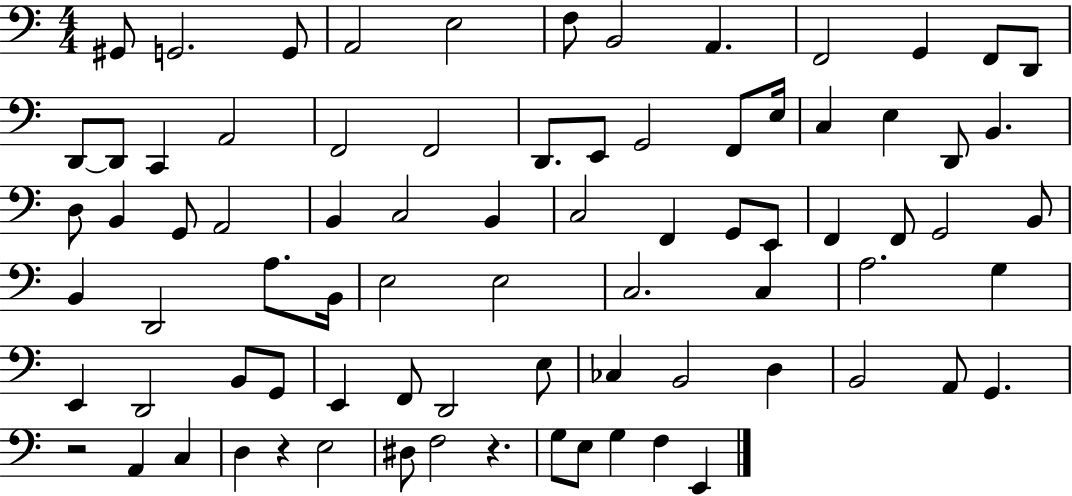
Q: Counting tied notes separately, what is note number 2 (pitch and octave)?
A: G2